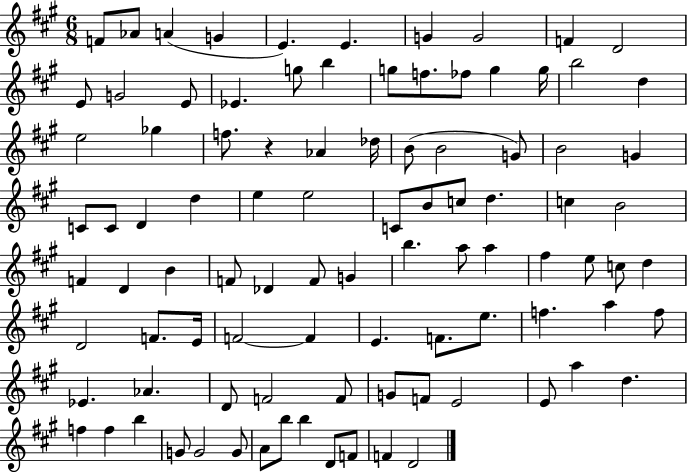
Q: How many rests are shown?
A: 1